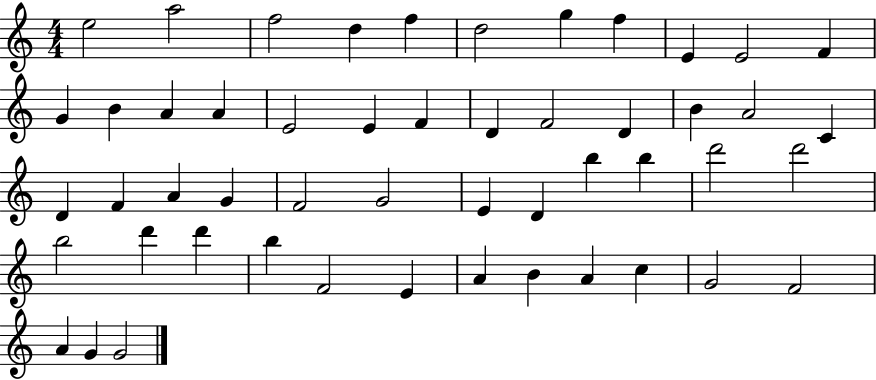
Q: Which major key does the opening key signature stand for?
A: C major